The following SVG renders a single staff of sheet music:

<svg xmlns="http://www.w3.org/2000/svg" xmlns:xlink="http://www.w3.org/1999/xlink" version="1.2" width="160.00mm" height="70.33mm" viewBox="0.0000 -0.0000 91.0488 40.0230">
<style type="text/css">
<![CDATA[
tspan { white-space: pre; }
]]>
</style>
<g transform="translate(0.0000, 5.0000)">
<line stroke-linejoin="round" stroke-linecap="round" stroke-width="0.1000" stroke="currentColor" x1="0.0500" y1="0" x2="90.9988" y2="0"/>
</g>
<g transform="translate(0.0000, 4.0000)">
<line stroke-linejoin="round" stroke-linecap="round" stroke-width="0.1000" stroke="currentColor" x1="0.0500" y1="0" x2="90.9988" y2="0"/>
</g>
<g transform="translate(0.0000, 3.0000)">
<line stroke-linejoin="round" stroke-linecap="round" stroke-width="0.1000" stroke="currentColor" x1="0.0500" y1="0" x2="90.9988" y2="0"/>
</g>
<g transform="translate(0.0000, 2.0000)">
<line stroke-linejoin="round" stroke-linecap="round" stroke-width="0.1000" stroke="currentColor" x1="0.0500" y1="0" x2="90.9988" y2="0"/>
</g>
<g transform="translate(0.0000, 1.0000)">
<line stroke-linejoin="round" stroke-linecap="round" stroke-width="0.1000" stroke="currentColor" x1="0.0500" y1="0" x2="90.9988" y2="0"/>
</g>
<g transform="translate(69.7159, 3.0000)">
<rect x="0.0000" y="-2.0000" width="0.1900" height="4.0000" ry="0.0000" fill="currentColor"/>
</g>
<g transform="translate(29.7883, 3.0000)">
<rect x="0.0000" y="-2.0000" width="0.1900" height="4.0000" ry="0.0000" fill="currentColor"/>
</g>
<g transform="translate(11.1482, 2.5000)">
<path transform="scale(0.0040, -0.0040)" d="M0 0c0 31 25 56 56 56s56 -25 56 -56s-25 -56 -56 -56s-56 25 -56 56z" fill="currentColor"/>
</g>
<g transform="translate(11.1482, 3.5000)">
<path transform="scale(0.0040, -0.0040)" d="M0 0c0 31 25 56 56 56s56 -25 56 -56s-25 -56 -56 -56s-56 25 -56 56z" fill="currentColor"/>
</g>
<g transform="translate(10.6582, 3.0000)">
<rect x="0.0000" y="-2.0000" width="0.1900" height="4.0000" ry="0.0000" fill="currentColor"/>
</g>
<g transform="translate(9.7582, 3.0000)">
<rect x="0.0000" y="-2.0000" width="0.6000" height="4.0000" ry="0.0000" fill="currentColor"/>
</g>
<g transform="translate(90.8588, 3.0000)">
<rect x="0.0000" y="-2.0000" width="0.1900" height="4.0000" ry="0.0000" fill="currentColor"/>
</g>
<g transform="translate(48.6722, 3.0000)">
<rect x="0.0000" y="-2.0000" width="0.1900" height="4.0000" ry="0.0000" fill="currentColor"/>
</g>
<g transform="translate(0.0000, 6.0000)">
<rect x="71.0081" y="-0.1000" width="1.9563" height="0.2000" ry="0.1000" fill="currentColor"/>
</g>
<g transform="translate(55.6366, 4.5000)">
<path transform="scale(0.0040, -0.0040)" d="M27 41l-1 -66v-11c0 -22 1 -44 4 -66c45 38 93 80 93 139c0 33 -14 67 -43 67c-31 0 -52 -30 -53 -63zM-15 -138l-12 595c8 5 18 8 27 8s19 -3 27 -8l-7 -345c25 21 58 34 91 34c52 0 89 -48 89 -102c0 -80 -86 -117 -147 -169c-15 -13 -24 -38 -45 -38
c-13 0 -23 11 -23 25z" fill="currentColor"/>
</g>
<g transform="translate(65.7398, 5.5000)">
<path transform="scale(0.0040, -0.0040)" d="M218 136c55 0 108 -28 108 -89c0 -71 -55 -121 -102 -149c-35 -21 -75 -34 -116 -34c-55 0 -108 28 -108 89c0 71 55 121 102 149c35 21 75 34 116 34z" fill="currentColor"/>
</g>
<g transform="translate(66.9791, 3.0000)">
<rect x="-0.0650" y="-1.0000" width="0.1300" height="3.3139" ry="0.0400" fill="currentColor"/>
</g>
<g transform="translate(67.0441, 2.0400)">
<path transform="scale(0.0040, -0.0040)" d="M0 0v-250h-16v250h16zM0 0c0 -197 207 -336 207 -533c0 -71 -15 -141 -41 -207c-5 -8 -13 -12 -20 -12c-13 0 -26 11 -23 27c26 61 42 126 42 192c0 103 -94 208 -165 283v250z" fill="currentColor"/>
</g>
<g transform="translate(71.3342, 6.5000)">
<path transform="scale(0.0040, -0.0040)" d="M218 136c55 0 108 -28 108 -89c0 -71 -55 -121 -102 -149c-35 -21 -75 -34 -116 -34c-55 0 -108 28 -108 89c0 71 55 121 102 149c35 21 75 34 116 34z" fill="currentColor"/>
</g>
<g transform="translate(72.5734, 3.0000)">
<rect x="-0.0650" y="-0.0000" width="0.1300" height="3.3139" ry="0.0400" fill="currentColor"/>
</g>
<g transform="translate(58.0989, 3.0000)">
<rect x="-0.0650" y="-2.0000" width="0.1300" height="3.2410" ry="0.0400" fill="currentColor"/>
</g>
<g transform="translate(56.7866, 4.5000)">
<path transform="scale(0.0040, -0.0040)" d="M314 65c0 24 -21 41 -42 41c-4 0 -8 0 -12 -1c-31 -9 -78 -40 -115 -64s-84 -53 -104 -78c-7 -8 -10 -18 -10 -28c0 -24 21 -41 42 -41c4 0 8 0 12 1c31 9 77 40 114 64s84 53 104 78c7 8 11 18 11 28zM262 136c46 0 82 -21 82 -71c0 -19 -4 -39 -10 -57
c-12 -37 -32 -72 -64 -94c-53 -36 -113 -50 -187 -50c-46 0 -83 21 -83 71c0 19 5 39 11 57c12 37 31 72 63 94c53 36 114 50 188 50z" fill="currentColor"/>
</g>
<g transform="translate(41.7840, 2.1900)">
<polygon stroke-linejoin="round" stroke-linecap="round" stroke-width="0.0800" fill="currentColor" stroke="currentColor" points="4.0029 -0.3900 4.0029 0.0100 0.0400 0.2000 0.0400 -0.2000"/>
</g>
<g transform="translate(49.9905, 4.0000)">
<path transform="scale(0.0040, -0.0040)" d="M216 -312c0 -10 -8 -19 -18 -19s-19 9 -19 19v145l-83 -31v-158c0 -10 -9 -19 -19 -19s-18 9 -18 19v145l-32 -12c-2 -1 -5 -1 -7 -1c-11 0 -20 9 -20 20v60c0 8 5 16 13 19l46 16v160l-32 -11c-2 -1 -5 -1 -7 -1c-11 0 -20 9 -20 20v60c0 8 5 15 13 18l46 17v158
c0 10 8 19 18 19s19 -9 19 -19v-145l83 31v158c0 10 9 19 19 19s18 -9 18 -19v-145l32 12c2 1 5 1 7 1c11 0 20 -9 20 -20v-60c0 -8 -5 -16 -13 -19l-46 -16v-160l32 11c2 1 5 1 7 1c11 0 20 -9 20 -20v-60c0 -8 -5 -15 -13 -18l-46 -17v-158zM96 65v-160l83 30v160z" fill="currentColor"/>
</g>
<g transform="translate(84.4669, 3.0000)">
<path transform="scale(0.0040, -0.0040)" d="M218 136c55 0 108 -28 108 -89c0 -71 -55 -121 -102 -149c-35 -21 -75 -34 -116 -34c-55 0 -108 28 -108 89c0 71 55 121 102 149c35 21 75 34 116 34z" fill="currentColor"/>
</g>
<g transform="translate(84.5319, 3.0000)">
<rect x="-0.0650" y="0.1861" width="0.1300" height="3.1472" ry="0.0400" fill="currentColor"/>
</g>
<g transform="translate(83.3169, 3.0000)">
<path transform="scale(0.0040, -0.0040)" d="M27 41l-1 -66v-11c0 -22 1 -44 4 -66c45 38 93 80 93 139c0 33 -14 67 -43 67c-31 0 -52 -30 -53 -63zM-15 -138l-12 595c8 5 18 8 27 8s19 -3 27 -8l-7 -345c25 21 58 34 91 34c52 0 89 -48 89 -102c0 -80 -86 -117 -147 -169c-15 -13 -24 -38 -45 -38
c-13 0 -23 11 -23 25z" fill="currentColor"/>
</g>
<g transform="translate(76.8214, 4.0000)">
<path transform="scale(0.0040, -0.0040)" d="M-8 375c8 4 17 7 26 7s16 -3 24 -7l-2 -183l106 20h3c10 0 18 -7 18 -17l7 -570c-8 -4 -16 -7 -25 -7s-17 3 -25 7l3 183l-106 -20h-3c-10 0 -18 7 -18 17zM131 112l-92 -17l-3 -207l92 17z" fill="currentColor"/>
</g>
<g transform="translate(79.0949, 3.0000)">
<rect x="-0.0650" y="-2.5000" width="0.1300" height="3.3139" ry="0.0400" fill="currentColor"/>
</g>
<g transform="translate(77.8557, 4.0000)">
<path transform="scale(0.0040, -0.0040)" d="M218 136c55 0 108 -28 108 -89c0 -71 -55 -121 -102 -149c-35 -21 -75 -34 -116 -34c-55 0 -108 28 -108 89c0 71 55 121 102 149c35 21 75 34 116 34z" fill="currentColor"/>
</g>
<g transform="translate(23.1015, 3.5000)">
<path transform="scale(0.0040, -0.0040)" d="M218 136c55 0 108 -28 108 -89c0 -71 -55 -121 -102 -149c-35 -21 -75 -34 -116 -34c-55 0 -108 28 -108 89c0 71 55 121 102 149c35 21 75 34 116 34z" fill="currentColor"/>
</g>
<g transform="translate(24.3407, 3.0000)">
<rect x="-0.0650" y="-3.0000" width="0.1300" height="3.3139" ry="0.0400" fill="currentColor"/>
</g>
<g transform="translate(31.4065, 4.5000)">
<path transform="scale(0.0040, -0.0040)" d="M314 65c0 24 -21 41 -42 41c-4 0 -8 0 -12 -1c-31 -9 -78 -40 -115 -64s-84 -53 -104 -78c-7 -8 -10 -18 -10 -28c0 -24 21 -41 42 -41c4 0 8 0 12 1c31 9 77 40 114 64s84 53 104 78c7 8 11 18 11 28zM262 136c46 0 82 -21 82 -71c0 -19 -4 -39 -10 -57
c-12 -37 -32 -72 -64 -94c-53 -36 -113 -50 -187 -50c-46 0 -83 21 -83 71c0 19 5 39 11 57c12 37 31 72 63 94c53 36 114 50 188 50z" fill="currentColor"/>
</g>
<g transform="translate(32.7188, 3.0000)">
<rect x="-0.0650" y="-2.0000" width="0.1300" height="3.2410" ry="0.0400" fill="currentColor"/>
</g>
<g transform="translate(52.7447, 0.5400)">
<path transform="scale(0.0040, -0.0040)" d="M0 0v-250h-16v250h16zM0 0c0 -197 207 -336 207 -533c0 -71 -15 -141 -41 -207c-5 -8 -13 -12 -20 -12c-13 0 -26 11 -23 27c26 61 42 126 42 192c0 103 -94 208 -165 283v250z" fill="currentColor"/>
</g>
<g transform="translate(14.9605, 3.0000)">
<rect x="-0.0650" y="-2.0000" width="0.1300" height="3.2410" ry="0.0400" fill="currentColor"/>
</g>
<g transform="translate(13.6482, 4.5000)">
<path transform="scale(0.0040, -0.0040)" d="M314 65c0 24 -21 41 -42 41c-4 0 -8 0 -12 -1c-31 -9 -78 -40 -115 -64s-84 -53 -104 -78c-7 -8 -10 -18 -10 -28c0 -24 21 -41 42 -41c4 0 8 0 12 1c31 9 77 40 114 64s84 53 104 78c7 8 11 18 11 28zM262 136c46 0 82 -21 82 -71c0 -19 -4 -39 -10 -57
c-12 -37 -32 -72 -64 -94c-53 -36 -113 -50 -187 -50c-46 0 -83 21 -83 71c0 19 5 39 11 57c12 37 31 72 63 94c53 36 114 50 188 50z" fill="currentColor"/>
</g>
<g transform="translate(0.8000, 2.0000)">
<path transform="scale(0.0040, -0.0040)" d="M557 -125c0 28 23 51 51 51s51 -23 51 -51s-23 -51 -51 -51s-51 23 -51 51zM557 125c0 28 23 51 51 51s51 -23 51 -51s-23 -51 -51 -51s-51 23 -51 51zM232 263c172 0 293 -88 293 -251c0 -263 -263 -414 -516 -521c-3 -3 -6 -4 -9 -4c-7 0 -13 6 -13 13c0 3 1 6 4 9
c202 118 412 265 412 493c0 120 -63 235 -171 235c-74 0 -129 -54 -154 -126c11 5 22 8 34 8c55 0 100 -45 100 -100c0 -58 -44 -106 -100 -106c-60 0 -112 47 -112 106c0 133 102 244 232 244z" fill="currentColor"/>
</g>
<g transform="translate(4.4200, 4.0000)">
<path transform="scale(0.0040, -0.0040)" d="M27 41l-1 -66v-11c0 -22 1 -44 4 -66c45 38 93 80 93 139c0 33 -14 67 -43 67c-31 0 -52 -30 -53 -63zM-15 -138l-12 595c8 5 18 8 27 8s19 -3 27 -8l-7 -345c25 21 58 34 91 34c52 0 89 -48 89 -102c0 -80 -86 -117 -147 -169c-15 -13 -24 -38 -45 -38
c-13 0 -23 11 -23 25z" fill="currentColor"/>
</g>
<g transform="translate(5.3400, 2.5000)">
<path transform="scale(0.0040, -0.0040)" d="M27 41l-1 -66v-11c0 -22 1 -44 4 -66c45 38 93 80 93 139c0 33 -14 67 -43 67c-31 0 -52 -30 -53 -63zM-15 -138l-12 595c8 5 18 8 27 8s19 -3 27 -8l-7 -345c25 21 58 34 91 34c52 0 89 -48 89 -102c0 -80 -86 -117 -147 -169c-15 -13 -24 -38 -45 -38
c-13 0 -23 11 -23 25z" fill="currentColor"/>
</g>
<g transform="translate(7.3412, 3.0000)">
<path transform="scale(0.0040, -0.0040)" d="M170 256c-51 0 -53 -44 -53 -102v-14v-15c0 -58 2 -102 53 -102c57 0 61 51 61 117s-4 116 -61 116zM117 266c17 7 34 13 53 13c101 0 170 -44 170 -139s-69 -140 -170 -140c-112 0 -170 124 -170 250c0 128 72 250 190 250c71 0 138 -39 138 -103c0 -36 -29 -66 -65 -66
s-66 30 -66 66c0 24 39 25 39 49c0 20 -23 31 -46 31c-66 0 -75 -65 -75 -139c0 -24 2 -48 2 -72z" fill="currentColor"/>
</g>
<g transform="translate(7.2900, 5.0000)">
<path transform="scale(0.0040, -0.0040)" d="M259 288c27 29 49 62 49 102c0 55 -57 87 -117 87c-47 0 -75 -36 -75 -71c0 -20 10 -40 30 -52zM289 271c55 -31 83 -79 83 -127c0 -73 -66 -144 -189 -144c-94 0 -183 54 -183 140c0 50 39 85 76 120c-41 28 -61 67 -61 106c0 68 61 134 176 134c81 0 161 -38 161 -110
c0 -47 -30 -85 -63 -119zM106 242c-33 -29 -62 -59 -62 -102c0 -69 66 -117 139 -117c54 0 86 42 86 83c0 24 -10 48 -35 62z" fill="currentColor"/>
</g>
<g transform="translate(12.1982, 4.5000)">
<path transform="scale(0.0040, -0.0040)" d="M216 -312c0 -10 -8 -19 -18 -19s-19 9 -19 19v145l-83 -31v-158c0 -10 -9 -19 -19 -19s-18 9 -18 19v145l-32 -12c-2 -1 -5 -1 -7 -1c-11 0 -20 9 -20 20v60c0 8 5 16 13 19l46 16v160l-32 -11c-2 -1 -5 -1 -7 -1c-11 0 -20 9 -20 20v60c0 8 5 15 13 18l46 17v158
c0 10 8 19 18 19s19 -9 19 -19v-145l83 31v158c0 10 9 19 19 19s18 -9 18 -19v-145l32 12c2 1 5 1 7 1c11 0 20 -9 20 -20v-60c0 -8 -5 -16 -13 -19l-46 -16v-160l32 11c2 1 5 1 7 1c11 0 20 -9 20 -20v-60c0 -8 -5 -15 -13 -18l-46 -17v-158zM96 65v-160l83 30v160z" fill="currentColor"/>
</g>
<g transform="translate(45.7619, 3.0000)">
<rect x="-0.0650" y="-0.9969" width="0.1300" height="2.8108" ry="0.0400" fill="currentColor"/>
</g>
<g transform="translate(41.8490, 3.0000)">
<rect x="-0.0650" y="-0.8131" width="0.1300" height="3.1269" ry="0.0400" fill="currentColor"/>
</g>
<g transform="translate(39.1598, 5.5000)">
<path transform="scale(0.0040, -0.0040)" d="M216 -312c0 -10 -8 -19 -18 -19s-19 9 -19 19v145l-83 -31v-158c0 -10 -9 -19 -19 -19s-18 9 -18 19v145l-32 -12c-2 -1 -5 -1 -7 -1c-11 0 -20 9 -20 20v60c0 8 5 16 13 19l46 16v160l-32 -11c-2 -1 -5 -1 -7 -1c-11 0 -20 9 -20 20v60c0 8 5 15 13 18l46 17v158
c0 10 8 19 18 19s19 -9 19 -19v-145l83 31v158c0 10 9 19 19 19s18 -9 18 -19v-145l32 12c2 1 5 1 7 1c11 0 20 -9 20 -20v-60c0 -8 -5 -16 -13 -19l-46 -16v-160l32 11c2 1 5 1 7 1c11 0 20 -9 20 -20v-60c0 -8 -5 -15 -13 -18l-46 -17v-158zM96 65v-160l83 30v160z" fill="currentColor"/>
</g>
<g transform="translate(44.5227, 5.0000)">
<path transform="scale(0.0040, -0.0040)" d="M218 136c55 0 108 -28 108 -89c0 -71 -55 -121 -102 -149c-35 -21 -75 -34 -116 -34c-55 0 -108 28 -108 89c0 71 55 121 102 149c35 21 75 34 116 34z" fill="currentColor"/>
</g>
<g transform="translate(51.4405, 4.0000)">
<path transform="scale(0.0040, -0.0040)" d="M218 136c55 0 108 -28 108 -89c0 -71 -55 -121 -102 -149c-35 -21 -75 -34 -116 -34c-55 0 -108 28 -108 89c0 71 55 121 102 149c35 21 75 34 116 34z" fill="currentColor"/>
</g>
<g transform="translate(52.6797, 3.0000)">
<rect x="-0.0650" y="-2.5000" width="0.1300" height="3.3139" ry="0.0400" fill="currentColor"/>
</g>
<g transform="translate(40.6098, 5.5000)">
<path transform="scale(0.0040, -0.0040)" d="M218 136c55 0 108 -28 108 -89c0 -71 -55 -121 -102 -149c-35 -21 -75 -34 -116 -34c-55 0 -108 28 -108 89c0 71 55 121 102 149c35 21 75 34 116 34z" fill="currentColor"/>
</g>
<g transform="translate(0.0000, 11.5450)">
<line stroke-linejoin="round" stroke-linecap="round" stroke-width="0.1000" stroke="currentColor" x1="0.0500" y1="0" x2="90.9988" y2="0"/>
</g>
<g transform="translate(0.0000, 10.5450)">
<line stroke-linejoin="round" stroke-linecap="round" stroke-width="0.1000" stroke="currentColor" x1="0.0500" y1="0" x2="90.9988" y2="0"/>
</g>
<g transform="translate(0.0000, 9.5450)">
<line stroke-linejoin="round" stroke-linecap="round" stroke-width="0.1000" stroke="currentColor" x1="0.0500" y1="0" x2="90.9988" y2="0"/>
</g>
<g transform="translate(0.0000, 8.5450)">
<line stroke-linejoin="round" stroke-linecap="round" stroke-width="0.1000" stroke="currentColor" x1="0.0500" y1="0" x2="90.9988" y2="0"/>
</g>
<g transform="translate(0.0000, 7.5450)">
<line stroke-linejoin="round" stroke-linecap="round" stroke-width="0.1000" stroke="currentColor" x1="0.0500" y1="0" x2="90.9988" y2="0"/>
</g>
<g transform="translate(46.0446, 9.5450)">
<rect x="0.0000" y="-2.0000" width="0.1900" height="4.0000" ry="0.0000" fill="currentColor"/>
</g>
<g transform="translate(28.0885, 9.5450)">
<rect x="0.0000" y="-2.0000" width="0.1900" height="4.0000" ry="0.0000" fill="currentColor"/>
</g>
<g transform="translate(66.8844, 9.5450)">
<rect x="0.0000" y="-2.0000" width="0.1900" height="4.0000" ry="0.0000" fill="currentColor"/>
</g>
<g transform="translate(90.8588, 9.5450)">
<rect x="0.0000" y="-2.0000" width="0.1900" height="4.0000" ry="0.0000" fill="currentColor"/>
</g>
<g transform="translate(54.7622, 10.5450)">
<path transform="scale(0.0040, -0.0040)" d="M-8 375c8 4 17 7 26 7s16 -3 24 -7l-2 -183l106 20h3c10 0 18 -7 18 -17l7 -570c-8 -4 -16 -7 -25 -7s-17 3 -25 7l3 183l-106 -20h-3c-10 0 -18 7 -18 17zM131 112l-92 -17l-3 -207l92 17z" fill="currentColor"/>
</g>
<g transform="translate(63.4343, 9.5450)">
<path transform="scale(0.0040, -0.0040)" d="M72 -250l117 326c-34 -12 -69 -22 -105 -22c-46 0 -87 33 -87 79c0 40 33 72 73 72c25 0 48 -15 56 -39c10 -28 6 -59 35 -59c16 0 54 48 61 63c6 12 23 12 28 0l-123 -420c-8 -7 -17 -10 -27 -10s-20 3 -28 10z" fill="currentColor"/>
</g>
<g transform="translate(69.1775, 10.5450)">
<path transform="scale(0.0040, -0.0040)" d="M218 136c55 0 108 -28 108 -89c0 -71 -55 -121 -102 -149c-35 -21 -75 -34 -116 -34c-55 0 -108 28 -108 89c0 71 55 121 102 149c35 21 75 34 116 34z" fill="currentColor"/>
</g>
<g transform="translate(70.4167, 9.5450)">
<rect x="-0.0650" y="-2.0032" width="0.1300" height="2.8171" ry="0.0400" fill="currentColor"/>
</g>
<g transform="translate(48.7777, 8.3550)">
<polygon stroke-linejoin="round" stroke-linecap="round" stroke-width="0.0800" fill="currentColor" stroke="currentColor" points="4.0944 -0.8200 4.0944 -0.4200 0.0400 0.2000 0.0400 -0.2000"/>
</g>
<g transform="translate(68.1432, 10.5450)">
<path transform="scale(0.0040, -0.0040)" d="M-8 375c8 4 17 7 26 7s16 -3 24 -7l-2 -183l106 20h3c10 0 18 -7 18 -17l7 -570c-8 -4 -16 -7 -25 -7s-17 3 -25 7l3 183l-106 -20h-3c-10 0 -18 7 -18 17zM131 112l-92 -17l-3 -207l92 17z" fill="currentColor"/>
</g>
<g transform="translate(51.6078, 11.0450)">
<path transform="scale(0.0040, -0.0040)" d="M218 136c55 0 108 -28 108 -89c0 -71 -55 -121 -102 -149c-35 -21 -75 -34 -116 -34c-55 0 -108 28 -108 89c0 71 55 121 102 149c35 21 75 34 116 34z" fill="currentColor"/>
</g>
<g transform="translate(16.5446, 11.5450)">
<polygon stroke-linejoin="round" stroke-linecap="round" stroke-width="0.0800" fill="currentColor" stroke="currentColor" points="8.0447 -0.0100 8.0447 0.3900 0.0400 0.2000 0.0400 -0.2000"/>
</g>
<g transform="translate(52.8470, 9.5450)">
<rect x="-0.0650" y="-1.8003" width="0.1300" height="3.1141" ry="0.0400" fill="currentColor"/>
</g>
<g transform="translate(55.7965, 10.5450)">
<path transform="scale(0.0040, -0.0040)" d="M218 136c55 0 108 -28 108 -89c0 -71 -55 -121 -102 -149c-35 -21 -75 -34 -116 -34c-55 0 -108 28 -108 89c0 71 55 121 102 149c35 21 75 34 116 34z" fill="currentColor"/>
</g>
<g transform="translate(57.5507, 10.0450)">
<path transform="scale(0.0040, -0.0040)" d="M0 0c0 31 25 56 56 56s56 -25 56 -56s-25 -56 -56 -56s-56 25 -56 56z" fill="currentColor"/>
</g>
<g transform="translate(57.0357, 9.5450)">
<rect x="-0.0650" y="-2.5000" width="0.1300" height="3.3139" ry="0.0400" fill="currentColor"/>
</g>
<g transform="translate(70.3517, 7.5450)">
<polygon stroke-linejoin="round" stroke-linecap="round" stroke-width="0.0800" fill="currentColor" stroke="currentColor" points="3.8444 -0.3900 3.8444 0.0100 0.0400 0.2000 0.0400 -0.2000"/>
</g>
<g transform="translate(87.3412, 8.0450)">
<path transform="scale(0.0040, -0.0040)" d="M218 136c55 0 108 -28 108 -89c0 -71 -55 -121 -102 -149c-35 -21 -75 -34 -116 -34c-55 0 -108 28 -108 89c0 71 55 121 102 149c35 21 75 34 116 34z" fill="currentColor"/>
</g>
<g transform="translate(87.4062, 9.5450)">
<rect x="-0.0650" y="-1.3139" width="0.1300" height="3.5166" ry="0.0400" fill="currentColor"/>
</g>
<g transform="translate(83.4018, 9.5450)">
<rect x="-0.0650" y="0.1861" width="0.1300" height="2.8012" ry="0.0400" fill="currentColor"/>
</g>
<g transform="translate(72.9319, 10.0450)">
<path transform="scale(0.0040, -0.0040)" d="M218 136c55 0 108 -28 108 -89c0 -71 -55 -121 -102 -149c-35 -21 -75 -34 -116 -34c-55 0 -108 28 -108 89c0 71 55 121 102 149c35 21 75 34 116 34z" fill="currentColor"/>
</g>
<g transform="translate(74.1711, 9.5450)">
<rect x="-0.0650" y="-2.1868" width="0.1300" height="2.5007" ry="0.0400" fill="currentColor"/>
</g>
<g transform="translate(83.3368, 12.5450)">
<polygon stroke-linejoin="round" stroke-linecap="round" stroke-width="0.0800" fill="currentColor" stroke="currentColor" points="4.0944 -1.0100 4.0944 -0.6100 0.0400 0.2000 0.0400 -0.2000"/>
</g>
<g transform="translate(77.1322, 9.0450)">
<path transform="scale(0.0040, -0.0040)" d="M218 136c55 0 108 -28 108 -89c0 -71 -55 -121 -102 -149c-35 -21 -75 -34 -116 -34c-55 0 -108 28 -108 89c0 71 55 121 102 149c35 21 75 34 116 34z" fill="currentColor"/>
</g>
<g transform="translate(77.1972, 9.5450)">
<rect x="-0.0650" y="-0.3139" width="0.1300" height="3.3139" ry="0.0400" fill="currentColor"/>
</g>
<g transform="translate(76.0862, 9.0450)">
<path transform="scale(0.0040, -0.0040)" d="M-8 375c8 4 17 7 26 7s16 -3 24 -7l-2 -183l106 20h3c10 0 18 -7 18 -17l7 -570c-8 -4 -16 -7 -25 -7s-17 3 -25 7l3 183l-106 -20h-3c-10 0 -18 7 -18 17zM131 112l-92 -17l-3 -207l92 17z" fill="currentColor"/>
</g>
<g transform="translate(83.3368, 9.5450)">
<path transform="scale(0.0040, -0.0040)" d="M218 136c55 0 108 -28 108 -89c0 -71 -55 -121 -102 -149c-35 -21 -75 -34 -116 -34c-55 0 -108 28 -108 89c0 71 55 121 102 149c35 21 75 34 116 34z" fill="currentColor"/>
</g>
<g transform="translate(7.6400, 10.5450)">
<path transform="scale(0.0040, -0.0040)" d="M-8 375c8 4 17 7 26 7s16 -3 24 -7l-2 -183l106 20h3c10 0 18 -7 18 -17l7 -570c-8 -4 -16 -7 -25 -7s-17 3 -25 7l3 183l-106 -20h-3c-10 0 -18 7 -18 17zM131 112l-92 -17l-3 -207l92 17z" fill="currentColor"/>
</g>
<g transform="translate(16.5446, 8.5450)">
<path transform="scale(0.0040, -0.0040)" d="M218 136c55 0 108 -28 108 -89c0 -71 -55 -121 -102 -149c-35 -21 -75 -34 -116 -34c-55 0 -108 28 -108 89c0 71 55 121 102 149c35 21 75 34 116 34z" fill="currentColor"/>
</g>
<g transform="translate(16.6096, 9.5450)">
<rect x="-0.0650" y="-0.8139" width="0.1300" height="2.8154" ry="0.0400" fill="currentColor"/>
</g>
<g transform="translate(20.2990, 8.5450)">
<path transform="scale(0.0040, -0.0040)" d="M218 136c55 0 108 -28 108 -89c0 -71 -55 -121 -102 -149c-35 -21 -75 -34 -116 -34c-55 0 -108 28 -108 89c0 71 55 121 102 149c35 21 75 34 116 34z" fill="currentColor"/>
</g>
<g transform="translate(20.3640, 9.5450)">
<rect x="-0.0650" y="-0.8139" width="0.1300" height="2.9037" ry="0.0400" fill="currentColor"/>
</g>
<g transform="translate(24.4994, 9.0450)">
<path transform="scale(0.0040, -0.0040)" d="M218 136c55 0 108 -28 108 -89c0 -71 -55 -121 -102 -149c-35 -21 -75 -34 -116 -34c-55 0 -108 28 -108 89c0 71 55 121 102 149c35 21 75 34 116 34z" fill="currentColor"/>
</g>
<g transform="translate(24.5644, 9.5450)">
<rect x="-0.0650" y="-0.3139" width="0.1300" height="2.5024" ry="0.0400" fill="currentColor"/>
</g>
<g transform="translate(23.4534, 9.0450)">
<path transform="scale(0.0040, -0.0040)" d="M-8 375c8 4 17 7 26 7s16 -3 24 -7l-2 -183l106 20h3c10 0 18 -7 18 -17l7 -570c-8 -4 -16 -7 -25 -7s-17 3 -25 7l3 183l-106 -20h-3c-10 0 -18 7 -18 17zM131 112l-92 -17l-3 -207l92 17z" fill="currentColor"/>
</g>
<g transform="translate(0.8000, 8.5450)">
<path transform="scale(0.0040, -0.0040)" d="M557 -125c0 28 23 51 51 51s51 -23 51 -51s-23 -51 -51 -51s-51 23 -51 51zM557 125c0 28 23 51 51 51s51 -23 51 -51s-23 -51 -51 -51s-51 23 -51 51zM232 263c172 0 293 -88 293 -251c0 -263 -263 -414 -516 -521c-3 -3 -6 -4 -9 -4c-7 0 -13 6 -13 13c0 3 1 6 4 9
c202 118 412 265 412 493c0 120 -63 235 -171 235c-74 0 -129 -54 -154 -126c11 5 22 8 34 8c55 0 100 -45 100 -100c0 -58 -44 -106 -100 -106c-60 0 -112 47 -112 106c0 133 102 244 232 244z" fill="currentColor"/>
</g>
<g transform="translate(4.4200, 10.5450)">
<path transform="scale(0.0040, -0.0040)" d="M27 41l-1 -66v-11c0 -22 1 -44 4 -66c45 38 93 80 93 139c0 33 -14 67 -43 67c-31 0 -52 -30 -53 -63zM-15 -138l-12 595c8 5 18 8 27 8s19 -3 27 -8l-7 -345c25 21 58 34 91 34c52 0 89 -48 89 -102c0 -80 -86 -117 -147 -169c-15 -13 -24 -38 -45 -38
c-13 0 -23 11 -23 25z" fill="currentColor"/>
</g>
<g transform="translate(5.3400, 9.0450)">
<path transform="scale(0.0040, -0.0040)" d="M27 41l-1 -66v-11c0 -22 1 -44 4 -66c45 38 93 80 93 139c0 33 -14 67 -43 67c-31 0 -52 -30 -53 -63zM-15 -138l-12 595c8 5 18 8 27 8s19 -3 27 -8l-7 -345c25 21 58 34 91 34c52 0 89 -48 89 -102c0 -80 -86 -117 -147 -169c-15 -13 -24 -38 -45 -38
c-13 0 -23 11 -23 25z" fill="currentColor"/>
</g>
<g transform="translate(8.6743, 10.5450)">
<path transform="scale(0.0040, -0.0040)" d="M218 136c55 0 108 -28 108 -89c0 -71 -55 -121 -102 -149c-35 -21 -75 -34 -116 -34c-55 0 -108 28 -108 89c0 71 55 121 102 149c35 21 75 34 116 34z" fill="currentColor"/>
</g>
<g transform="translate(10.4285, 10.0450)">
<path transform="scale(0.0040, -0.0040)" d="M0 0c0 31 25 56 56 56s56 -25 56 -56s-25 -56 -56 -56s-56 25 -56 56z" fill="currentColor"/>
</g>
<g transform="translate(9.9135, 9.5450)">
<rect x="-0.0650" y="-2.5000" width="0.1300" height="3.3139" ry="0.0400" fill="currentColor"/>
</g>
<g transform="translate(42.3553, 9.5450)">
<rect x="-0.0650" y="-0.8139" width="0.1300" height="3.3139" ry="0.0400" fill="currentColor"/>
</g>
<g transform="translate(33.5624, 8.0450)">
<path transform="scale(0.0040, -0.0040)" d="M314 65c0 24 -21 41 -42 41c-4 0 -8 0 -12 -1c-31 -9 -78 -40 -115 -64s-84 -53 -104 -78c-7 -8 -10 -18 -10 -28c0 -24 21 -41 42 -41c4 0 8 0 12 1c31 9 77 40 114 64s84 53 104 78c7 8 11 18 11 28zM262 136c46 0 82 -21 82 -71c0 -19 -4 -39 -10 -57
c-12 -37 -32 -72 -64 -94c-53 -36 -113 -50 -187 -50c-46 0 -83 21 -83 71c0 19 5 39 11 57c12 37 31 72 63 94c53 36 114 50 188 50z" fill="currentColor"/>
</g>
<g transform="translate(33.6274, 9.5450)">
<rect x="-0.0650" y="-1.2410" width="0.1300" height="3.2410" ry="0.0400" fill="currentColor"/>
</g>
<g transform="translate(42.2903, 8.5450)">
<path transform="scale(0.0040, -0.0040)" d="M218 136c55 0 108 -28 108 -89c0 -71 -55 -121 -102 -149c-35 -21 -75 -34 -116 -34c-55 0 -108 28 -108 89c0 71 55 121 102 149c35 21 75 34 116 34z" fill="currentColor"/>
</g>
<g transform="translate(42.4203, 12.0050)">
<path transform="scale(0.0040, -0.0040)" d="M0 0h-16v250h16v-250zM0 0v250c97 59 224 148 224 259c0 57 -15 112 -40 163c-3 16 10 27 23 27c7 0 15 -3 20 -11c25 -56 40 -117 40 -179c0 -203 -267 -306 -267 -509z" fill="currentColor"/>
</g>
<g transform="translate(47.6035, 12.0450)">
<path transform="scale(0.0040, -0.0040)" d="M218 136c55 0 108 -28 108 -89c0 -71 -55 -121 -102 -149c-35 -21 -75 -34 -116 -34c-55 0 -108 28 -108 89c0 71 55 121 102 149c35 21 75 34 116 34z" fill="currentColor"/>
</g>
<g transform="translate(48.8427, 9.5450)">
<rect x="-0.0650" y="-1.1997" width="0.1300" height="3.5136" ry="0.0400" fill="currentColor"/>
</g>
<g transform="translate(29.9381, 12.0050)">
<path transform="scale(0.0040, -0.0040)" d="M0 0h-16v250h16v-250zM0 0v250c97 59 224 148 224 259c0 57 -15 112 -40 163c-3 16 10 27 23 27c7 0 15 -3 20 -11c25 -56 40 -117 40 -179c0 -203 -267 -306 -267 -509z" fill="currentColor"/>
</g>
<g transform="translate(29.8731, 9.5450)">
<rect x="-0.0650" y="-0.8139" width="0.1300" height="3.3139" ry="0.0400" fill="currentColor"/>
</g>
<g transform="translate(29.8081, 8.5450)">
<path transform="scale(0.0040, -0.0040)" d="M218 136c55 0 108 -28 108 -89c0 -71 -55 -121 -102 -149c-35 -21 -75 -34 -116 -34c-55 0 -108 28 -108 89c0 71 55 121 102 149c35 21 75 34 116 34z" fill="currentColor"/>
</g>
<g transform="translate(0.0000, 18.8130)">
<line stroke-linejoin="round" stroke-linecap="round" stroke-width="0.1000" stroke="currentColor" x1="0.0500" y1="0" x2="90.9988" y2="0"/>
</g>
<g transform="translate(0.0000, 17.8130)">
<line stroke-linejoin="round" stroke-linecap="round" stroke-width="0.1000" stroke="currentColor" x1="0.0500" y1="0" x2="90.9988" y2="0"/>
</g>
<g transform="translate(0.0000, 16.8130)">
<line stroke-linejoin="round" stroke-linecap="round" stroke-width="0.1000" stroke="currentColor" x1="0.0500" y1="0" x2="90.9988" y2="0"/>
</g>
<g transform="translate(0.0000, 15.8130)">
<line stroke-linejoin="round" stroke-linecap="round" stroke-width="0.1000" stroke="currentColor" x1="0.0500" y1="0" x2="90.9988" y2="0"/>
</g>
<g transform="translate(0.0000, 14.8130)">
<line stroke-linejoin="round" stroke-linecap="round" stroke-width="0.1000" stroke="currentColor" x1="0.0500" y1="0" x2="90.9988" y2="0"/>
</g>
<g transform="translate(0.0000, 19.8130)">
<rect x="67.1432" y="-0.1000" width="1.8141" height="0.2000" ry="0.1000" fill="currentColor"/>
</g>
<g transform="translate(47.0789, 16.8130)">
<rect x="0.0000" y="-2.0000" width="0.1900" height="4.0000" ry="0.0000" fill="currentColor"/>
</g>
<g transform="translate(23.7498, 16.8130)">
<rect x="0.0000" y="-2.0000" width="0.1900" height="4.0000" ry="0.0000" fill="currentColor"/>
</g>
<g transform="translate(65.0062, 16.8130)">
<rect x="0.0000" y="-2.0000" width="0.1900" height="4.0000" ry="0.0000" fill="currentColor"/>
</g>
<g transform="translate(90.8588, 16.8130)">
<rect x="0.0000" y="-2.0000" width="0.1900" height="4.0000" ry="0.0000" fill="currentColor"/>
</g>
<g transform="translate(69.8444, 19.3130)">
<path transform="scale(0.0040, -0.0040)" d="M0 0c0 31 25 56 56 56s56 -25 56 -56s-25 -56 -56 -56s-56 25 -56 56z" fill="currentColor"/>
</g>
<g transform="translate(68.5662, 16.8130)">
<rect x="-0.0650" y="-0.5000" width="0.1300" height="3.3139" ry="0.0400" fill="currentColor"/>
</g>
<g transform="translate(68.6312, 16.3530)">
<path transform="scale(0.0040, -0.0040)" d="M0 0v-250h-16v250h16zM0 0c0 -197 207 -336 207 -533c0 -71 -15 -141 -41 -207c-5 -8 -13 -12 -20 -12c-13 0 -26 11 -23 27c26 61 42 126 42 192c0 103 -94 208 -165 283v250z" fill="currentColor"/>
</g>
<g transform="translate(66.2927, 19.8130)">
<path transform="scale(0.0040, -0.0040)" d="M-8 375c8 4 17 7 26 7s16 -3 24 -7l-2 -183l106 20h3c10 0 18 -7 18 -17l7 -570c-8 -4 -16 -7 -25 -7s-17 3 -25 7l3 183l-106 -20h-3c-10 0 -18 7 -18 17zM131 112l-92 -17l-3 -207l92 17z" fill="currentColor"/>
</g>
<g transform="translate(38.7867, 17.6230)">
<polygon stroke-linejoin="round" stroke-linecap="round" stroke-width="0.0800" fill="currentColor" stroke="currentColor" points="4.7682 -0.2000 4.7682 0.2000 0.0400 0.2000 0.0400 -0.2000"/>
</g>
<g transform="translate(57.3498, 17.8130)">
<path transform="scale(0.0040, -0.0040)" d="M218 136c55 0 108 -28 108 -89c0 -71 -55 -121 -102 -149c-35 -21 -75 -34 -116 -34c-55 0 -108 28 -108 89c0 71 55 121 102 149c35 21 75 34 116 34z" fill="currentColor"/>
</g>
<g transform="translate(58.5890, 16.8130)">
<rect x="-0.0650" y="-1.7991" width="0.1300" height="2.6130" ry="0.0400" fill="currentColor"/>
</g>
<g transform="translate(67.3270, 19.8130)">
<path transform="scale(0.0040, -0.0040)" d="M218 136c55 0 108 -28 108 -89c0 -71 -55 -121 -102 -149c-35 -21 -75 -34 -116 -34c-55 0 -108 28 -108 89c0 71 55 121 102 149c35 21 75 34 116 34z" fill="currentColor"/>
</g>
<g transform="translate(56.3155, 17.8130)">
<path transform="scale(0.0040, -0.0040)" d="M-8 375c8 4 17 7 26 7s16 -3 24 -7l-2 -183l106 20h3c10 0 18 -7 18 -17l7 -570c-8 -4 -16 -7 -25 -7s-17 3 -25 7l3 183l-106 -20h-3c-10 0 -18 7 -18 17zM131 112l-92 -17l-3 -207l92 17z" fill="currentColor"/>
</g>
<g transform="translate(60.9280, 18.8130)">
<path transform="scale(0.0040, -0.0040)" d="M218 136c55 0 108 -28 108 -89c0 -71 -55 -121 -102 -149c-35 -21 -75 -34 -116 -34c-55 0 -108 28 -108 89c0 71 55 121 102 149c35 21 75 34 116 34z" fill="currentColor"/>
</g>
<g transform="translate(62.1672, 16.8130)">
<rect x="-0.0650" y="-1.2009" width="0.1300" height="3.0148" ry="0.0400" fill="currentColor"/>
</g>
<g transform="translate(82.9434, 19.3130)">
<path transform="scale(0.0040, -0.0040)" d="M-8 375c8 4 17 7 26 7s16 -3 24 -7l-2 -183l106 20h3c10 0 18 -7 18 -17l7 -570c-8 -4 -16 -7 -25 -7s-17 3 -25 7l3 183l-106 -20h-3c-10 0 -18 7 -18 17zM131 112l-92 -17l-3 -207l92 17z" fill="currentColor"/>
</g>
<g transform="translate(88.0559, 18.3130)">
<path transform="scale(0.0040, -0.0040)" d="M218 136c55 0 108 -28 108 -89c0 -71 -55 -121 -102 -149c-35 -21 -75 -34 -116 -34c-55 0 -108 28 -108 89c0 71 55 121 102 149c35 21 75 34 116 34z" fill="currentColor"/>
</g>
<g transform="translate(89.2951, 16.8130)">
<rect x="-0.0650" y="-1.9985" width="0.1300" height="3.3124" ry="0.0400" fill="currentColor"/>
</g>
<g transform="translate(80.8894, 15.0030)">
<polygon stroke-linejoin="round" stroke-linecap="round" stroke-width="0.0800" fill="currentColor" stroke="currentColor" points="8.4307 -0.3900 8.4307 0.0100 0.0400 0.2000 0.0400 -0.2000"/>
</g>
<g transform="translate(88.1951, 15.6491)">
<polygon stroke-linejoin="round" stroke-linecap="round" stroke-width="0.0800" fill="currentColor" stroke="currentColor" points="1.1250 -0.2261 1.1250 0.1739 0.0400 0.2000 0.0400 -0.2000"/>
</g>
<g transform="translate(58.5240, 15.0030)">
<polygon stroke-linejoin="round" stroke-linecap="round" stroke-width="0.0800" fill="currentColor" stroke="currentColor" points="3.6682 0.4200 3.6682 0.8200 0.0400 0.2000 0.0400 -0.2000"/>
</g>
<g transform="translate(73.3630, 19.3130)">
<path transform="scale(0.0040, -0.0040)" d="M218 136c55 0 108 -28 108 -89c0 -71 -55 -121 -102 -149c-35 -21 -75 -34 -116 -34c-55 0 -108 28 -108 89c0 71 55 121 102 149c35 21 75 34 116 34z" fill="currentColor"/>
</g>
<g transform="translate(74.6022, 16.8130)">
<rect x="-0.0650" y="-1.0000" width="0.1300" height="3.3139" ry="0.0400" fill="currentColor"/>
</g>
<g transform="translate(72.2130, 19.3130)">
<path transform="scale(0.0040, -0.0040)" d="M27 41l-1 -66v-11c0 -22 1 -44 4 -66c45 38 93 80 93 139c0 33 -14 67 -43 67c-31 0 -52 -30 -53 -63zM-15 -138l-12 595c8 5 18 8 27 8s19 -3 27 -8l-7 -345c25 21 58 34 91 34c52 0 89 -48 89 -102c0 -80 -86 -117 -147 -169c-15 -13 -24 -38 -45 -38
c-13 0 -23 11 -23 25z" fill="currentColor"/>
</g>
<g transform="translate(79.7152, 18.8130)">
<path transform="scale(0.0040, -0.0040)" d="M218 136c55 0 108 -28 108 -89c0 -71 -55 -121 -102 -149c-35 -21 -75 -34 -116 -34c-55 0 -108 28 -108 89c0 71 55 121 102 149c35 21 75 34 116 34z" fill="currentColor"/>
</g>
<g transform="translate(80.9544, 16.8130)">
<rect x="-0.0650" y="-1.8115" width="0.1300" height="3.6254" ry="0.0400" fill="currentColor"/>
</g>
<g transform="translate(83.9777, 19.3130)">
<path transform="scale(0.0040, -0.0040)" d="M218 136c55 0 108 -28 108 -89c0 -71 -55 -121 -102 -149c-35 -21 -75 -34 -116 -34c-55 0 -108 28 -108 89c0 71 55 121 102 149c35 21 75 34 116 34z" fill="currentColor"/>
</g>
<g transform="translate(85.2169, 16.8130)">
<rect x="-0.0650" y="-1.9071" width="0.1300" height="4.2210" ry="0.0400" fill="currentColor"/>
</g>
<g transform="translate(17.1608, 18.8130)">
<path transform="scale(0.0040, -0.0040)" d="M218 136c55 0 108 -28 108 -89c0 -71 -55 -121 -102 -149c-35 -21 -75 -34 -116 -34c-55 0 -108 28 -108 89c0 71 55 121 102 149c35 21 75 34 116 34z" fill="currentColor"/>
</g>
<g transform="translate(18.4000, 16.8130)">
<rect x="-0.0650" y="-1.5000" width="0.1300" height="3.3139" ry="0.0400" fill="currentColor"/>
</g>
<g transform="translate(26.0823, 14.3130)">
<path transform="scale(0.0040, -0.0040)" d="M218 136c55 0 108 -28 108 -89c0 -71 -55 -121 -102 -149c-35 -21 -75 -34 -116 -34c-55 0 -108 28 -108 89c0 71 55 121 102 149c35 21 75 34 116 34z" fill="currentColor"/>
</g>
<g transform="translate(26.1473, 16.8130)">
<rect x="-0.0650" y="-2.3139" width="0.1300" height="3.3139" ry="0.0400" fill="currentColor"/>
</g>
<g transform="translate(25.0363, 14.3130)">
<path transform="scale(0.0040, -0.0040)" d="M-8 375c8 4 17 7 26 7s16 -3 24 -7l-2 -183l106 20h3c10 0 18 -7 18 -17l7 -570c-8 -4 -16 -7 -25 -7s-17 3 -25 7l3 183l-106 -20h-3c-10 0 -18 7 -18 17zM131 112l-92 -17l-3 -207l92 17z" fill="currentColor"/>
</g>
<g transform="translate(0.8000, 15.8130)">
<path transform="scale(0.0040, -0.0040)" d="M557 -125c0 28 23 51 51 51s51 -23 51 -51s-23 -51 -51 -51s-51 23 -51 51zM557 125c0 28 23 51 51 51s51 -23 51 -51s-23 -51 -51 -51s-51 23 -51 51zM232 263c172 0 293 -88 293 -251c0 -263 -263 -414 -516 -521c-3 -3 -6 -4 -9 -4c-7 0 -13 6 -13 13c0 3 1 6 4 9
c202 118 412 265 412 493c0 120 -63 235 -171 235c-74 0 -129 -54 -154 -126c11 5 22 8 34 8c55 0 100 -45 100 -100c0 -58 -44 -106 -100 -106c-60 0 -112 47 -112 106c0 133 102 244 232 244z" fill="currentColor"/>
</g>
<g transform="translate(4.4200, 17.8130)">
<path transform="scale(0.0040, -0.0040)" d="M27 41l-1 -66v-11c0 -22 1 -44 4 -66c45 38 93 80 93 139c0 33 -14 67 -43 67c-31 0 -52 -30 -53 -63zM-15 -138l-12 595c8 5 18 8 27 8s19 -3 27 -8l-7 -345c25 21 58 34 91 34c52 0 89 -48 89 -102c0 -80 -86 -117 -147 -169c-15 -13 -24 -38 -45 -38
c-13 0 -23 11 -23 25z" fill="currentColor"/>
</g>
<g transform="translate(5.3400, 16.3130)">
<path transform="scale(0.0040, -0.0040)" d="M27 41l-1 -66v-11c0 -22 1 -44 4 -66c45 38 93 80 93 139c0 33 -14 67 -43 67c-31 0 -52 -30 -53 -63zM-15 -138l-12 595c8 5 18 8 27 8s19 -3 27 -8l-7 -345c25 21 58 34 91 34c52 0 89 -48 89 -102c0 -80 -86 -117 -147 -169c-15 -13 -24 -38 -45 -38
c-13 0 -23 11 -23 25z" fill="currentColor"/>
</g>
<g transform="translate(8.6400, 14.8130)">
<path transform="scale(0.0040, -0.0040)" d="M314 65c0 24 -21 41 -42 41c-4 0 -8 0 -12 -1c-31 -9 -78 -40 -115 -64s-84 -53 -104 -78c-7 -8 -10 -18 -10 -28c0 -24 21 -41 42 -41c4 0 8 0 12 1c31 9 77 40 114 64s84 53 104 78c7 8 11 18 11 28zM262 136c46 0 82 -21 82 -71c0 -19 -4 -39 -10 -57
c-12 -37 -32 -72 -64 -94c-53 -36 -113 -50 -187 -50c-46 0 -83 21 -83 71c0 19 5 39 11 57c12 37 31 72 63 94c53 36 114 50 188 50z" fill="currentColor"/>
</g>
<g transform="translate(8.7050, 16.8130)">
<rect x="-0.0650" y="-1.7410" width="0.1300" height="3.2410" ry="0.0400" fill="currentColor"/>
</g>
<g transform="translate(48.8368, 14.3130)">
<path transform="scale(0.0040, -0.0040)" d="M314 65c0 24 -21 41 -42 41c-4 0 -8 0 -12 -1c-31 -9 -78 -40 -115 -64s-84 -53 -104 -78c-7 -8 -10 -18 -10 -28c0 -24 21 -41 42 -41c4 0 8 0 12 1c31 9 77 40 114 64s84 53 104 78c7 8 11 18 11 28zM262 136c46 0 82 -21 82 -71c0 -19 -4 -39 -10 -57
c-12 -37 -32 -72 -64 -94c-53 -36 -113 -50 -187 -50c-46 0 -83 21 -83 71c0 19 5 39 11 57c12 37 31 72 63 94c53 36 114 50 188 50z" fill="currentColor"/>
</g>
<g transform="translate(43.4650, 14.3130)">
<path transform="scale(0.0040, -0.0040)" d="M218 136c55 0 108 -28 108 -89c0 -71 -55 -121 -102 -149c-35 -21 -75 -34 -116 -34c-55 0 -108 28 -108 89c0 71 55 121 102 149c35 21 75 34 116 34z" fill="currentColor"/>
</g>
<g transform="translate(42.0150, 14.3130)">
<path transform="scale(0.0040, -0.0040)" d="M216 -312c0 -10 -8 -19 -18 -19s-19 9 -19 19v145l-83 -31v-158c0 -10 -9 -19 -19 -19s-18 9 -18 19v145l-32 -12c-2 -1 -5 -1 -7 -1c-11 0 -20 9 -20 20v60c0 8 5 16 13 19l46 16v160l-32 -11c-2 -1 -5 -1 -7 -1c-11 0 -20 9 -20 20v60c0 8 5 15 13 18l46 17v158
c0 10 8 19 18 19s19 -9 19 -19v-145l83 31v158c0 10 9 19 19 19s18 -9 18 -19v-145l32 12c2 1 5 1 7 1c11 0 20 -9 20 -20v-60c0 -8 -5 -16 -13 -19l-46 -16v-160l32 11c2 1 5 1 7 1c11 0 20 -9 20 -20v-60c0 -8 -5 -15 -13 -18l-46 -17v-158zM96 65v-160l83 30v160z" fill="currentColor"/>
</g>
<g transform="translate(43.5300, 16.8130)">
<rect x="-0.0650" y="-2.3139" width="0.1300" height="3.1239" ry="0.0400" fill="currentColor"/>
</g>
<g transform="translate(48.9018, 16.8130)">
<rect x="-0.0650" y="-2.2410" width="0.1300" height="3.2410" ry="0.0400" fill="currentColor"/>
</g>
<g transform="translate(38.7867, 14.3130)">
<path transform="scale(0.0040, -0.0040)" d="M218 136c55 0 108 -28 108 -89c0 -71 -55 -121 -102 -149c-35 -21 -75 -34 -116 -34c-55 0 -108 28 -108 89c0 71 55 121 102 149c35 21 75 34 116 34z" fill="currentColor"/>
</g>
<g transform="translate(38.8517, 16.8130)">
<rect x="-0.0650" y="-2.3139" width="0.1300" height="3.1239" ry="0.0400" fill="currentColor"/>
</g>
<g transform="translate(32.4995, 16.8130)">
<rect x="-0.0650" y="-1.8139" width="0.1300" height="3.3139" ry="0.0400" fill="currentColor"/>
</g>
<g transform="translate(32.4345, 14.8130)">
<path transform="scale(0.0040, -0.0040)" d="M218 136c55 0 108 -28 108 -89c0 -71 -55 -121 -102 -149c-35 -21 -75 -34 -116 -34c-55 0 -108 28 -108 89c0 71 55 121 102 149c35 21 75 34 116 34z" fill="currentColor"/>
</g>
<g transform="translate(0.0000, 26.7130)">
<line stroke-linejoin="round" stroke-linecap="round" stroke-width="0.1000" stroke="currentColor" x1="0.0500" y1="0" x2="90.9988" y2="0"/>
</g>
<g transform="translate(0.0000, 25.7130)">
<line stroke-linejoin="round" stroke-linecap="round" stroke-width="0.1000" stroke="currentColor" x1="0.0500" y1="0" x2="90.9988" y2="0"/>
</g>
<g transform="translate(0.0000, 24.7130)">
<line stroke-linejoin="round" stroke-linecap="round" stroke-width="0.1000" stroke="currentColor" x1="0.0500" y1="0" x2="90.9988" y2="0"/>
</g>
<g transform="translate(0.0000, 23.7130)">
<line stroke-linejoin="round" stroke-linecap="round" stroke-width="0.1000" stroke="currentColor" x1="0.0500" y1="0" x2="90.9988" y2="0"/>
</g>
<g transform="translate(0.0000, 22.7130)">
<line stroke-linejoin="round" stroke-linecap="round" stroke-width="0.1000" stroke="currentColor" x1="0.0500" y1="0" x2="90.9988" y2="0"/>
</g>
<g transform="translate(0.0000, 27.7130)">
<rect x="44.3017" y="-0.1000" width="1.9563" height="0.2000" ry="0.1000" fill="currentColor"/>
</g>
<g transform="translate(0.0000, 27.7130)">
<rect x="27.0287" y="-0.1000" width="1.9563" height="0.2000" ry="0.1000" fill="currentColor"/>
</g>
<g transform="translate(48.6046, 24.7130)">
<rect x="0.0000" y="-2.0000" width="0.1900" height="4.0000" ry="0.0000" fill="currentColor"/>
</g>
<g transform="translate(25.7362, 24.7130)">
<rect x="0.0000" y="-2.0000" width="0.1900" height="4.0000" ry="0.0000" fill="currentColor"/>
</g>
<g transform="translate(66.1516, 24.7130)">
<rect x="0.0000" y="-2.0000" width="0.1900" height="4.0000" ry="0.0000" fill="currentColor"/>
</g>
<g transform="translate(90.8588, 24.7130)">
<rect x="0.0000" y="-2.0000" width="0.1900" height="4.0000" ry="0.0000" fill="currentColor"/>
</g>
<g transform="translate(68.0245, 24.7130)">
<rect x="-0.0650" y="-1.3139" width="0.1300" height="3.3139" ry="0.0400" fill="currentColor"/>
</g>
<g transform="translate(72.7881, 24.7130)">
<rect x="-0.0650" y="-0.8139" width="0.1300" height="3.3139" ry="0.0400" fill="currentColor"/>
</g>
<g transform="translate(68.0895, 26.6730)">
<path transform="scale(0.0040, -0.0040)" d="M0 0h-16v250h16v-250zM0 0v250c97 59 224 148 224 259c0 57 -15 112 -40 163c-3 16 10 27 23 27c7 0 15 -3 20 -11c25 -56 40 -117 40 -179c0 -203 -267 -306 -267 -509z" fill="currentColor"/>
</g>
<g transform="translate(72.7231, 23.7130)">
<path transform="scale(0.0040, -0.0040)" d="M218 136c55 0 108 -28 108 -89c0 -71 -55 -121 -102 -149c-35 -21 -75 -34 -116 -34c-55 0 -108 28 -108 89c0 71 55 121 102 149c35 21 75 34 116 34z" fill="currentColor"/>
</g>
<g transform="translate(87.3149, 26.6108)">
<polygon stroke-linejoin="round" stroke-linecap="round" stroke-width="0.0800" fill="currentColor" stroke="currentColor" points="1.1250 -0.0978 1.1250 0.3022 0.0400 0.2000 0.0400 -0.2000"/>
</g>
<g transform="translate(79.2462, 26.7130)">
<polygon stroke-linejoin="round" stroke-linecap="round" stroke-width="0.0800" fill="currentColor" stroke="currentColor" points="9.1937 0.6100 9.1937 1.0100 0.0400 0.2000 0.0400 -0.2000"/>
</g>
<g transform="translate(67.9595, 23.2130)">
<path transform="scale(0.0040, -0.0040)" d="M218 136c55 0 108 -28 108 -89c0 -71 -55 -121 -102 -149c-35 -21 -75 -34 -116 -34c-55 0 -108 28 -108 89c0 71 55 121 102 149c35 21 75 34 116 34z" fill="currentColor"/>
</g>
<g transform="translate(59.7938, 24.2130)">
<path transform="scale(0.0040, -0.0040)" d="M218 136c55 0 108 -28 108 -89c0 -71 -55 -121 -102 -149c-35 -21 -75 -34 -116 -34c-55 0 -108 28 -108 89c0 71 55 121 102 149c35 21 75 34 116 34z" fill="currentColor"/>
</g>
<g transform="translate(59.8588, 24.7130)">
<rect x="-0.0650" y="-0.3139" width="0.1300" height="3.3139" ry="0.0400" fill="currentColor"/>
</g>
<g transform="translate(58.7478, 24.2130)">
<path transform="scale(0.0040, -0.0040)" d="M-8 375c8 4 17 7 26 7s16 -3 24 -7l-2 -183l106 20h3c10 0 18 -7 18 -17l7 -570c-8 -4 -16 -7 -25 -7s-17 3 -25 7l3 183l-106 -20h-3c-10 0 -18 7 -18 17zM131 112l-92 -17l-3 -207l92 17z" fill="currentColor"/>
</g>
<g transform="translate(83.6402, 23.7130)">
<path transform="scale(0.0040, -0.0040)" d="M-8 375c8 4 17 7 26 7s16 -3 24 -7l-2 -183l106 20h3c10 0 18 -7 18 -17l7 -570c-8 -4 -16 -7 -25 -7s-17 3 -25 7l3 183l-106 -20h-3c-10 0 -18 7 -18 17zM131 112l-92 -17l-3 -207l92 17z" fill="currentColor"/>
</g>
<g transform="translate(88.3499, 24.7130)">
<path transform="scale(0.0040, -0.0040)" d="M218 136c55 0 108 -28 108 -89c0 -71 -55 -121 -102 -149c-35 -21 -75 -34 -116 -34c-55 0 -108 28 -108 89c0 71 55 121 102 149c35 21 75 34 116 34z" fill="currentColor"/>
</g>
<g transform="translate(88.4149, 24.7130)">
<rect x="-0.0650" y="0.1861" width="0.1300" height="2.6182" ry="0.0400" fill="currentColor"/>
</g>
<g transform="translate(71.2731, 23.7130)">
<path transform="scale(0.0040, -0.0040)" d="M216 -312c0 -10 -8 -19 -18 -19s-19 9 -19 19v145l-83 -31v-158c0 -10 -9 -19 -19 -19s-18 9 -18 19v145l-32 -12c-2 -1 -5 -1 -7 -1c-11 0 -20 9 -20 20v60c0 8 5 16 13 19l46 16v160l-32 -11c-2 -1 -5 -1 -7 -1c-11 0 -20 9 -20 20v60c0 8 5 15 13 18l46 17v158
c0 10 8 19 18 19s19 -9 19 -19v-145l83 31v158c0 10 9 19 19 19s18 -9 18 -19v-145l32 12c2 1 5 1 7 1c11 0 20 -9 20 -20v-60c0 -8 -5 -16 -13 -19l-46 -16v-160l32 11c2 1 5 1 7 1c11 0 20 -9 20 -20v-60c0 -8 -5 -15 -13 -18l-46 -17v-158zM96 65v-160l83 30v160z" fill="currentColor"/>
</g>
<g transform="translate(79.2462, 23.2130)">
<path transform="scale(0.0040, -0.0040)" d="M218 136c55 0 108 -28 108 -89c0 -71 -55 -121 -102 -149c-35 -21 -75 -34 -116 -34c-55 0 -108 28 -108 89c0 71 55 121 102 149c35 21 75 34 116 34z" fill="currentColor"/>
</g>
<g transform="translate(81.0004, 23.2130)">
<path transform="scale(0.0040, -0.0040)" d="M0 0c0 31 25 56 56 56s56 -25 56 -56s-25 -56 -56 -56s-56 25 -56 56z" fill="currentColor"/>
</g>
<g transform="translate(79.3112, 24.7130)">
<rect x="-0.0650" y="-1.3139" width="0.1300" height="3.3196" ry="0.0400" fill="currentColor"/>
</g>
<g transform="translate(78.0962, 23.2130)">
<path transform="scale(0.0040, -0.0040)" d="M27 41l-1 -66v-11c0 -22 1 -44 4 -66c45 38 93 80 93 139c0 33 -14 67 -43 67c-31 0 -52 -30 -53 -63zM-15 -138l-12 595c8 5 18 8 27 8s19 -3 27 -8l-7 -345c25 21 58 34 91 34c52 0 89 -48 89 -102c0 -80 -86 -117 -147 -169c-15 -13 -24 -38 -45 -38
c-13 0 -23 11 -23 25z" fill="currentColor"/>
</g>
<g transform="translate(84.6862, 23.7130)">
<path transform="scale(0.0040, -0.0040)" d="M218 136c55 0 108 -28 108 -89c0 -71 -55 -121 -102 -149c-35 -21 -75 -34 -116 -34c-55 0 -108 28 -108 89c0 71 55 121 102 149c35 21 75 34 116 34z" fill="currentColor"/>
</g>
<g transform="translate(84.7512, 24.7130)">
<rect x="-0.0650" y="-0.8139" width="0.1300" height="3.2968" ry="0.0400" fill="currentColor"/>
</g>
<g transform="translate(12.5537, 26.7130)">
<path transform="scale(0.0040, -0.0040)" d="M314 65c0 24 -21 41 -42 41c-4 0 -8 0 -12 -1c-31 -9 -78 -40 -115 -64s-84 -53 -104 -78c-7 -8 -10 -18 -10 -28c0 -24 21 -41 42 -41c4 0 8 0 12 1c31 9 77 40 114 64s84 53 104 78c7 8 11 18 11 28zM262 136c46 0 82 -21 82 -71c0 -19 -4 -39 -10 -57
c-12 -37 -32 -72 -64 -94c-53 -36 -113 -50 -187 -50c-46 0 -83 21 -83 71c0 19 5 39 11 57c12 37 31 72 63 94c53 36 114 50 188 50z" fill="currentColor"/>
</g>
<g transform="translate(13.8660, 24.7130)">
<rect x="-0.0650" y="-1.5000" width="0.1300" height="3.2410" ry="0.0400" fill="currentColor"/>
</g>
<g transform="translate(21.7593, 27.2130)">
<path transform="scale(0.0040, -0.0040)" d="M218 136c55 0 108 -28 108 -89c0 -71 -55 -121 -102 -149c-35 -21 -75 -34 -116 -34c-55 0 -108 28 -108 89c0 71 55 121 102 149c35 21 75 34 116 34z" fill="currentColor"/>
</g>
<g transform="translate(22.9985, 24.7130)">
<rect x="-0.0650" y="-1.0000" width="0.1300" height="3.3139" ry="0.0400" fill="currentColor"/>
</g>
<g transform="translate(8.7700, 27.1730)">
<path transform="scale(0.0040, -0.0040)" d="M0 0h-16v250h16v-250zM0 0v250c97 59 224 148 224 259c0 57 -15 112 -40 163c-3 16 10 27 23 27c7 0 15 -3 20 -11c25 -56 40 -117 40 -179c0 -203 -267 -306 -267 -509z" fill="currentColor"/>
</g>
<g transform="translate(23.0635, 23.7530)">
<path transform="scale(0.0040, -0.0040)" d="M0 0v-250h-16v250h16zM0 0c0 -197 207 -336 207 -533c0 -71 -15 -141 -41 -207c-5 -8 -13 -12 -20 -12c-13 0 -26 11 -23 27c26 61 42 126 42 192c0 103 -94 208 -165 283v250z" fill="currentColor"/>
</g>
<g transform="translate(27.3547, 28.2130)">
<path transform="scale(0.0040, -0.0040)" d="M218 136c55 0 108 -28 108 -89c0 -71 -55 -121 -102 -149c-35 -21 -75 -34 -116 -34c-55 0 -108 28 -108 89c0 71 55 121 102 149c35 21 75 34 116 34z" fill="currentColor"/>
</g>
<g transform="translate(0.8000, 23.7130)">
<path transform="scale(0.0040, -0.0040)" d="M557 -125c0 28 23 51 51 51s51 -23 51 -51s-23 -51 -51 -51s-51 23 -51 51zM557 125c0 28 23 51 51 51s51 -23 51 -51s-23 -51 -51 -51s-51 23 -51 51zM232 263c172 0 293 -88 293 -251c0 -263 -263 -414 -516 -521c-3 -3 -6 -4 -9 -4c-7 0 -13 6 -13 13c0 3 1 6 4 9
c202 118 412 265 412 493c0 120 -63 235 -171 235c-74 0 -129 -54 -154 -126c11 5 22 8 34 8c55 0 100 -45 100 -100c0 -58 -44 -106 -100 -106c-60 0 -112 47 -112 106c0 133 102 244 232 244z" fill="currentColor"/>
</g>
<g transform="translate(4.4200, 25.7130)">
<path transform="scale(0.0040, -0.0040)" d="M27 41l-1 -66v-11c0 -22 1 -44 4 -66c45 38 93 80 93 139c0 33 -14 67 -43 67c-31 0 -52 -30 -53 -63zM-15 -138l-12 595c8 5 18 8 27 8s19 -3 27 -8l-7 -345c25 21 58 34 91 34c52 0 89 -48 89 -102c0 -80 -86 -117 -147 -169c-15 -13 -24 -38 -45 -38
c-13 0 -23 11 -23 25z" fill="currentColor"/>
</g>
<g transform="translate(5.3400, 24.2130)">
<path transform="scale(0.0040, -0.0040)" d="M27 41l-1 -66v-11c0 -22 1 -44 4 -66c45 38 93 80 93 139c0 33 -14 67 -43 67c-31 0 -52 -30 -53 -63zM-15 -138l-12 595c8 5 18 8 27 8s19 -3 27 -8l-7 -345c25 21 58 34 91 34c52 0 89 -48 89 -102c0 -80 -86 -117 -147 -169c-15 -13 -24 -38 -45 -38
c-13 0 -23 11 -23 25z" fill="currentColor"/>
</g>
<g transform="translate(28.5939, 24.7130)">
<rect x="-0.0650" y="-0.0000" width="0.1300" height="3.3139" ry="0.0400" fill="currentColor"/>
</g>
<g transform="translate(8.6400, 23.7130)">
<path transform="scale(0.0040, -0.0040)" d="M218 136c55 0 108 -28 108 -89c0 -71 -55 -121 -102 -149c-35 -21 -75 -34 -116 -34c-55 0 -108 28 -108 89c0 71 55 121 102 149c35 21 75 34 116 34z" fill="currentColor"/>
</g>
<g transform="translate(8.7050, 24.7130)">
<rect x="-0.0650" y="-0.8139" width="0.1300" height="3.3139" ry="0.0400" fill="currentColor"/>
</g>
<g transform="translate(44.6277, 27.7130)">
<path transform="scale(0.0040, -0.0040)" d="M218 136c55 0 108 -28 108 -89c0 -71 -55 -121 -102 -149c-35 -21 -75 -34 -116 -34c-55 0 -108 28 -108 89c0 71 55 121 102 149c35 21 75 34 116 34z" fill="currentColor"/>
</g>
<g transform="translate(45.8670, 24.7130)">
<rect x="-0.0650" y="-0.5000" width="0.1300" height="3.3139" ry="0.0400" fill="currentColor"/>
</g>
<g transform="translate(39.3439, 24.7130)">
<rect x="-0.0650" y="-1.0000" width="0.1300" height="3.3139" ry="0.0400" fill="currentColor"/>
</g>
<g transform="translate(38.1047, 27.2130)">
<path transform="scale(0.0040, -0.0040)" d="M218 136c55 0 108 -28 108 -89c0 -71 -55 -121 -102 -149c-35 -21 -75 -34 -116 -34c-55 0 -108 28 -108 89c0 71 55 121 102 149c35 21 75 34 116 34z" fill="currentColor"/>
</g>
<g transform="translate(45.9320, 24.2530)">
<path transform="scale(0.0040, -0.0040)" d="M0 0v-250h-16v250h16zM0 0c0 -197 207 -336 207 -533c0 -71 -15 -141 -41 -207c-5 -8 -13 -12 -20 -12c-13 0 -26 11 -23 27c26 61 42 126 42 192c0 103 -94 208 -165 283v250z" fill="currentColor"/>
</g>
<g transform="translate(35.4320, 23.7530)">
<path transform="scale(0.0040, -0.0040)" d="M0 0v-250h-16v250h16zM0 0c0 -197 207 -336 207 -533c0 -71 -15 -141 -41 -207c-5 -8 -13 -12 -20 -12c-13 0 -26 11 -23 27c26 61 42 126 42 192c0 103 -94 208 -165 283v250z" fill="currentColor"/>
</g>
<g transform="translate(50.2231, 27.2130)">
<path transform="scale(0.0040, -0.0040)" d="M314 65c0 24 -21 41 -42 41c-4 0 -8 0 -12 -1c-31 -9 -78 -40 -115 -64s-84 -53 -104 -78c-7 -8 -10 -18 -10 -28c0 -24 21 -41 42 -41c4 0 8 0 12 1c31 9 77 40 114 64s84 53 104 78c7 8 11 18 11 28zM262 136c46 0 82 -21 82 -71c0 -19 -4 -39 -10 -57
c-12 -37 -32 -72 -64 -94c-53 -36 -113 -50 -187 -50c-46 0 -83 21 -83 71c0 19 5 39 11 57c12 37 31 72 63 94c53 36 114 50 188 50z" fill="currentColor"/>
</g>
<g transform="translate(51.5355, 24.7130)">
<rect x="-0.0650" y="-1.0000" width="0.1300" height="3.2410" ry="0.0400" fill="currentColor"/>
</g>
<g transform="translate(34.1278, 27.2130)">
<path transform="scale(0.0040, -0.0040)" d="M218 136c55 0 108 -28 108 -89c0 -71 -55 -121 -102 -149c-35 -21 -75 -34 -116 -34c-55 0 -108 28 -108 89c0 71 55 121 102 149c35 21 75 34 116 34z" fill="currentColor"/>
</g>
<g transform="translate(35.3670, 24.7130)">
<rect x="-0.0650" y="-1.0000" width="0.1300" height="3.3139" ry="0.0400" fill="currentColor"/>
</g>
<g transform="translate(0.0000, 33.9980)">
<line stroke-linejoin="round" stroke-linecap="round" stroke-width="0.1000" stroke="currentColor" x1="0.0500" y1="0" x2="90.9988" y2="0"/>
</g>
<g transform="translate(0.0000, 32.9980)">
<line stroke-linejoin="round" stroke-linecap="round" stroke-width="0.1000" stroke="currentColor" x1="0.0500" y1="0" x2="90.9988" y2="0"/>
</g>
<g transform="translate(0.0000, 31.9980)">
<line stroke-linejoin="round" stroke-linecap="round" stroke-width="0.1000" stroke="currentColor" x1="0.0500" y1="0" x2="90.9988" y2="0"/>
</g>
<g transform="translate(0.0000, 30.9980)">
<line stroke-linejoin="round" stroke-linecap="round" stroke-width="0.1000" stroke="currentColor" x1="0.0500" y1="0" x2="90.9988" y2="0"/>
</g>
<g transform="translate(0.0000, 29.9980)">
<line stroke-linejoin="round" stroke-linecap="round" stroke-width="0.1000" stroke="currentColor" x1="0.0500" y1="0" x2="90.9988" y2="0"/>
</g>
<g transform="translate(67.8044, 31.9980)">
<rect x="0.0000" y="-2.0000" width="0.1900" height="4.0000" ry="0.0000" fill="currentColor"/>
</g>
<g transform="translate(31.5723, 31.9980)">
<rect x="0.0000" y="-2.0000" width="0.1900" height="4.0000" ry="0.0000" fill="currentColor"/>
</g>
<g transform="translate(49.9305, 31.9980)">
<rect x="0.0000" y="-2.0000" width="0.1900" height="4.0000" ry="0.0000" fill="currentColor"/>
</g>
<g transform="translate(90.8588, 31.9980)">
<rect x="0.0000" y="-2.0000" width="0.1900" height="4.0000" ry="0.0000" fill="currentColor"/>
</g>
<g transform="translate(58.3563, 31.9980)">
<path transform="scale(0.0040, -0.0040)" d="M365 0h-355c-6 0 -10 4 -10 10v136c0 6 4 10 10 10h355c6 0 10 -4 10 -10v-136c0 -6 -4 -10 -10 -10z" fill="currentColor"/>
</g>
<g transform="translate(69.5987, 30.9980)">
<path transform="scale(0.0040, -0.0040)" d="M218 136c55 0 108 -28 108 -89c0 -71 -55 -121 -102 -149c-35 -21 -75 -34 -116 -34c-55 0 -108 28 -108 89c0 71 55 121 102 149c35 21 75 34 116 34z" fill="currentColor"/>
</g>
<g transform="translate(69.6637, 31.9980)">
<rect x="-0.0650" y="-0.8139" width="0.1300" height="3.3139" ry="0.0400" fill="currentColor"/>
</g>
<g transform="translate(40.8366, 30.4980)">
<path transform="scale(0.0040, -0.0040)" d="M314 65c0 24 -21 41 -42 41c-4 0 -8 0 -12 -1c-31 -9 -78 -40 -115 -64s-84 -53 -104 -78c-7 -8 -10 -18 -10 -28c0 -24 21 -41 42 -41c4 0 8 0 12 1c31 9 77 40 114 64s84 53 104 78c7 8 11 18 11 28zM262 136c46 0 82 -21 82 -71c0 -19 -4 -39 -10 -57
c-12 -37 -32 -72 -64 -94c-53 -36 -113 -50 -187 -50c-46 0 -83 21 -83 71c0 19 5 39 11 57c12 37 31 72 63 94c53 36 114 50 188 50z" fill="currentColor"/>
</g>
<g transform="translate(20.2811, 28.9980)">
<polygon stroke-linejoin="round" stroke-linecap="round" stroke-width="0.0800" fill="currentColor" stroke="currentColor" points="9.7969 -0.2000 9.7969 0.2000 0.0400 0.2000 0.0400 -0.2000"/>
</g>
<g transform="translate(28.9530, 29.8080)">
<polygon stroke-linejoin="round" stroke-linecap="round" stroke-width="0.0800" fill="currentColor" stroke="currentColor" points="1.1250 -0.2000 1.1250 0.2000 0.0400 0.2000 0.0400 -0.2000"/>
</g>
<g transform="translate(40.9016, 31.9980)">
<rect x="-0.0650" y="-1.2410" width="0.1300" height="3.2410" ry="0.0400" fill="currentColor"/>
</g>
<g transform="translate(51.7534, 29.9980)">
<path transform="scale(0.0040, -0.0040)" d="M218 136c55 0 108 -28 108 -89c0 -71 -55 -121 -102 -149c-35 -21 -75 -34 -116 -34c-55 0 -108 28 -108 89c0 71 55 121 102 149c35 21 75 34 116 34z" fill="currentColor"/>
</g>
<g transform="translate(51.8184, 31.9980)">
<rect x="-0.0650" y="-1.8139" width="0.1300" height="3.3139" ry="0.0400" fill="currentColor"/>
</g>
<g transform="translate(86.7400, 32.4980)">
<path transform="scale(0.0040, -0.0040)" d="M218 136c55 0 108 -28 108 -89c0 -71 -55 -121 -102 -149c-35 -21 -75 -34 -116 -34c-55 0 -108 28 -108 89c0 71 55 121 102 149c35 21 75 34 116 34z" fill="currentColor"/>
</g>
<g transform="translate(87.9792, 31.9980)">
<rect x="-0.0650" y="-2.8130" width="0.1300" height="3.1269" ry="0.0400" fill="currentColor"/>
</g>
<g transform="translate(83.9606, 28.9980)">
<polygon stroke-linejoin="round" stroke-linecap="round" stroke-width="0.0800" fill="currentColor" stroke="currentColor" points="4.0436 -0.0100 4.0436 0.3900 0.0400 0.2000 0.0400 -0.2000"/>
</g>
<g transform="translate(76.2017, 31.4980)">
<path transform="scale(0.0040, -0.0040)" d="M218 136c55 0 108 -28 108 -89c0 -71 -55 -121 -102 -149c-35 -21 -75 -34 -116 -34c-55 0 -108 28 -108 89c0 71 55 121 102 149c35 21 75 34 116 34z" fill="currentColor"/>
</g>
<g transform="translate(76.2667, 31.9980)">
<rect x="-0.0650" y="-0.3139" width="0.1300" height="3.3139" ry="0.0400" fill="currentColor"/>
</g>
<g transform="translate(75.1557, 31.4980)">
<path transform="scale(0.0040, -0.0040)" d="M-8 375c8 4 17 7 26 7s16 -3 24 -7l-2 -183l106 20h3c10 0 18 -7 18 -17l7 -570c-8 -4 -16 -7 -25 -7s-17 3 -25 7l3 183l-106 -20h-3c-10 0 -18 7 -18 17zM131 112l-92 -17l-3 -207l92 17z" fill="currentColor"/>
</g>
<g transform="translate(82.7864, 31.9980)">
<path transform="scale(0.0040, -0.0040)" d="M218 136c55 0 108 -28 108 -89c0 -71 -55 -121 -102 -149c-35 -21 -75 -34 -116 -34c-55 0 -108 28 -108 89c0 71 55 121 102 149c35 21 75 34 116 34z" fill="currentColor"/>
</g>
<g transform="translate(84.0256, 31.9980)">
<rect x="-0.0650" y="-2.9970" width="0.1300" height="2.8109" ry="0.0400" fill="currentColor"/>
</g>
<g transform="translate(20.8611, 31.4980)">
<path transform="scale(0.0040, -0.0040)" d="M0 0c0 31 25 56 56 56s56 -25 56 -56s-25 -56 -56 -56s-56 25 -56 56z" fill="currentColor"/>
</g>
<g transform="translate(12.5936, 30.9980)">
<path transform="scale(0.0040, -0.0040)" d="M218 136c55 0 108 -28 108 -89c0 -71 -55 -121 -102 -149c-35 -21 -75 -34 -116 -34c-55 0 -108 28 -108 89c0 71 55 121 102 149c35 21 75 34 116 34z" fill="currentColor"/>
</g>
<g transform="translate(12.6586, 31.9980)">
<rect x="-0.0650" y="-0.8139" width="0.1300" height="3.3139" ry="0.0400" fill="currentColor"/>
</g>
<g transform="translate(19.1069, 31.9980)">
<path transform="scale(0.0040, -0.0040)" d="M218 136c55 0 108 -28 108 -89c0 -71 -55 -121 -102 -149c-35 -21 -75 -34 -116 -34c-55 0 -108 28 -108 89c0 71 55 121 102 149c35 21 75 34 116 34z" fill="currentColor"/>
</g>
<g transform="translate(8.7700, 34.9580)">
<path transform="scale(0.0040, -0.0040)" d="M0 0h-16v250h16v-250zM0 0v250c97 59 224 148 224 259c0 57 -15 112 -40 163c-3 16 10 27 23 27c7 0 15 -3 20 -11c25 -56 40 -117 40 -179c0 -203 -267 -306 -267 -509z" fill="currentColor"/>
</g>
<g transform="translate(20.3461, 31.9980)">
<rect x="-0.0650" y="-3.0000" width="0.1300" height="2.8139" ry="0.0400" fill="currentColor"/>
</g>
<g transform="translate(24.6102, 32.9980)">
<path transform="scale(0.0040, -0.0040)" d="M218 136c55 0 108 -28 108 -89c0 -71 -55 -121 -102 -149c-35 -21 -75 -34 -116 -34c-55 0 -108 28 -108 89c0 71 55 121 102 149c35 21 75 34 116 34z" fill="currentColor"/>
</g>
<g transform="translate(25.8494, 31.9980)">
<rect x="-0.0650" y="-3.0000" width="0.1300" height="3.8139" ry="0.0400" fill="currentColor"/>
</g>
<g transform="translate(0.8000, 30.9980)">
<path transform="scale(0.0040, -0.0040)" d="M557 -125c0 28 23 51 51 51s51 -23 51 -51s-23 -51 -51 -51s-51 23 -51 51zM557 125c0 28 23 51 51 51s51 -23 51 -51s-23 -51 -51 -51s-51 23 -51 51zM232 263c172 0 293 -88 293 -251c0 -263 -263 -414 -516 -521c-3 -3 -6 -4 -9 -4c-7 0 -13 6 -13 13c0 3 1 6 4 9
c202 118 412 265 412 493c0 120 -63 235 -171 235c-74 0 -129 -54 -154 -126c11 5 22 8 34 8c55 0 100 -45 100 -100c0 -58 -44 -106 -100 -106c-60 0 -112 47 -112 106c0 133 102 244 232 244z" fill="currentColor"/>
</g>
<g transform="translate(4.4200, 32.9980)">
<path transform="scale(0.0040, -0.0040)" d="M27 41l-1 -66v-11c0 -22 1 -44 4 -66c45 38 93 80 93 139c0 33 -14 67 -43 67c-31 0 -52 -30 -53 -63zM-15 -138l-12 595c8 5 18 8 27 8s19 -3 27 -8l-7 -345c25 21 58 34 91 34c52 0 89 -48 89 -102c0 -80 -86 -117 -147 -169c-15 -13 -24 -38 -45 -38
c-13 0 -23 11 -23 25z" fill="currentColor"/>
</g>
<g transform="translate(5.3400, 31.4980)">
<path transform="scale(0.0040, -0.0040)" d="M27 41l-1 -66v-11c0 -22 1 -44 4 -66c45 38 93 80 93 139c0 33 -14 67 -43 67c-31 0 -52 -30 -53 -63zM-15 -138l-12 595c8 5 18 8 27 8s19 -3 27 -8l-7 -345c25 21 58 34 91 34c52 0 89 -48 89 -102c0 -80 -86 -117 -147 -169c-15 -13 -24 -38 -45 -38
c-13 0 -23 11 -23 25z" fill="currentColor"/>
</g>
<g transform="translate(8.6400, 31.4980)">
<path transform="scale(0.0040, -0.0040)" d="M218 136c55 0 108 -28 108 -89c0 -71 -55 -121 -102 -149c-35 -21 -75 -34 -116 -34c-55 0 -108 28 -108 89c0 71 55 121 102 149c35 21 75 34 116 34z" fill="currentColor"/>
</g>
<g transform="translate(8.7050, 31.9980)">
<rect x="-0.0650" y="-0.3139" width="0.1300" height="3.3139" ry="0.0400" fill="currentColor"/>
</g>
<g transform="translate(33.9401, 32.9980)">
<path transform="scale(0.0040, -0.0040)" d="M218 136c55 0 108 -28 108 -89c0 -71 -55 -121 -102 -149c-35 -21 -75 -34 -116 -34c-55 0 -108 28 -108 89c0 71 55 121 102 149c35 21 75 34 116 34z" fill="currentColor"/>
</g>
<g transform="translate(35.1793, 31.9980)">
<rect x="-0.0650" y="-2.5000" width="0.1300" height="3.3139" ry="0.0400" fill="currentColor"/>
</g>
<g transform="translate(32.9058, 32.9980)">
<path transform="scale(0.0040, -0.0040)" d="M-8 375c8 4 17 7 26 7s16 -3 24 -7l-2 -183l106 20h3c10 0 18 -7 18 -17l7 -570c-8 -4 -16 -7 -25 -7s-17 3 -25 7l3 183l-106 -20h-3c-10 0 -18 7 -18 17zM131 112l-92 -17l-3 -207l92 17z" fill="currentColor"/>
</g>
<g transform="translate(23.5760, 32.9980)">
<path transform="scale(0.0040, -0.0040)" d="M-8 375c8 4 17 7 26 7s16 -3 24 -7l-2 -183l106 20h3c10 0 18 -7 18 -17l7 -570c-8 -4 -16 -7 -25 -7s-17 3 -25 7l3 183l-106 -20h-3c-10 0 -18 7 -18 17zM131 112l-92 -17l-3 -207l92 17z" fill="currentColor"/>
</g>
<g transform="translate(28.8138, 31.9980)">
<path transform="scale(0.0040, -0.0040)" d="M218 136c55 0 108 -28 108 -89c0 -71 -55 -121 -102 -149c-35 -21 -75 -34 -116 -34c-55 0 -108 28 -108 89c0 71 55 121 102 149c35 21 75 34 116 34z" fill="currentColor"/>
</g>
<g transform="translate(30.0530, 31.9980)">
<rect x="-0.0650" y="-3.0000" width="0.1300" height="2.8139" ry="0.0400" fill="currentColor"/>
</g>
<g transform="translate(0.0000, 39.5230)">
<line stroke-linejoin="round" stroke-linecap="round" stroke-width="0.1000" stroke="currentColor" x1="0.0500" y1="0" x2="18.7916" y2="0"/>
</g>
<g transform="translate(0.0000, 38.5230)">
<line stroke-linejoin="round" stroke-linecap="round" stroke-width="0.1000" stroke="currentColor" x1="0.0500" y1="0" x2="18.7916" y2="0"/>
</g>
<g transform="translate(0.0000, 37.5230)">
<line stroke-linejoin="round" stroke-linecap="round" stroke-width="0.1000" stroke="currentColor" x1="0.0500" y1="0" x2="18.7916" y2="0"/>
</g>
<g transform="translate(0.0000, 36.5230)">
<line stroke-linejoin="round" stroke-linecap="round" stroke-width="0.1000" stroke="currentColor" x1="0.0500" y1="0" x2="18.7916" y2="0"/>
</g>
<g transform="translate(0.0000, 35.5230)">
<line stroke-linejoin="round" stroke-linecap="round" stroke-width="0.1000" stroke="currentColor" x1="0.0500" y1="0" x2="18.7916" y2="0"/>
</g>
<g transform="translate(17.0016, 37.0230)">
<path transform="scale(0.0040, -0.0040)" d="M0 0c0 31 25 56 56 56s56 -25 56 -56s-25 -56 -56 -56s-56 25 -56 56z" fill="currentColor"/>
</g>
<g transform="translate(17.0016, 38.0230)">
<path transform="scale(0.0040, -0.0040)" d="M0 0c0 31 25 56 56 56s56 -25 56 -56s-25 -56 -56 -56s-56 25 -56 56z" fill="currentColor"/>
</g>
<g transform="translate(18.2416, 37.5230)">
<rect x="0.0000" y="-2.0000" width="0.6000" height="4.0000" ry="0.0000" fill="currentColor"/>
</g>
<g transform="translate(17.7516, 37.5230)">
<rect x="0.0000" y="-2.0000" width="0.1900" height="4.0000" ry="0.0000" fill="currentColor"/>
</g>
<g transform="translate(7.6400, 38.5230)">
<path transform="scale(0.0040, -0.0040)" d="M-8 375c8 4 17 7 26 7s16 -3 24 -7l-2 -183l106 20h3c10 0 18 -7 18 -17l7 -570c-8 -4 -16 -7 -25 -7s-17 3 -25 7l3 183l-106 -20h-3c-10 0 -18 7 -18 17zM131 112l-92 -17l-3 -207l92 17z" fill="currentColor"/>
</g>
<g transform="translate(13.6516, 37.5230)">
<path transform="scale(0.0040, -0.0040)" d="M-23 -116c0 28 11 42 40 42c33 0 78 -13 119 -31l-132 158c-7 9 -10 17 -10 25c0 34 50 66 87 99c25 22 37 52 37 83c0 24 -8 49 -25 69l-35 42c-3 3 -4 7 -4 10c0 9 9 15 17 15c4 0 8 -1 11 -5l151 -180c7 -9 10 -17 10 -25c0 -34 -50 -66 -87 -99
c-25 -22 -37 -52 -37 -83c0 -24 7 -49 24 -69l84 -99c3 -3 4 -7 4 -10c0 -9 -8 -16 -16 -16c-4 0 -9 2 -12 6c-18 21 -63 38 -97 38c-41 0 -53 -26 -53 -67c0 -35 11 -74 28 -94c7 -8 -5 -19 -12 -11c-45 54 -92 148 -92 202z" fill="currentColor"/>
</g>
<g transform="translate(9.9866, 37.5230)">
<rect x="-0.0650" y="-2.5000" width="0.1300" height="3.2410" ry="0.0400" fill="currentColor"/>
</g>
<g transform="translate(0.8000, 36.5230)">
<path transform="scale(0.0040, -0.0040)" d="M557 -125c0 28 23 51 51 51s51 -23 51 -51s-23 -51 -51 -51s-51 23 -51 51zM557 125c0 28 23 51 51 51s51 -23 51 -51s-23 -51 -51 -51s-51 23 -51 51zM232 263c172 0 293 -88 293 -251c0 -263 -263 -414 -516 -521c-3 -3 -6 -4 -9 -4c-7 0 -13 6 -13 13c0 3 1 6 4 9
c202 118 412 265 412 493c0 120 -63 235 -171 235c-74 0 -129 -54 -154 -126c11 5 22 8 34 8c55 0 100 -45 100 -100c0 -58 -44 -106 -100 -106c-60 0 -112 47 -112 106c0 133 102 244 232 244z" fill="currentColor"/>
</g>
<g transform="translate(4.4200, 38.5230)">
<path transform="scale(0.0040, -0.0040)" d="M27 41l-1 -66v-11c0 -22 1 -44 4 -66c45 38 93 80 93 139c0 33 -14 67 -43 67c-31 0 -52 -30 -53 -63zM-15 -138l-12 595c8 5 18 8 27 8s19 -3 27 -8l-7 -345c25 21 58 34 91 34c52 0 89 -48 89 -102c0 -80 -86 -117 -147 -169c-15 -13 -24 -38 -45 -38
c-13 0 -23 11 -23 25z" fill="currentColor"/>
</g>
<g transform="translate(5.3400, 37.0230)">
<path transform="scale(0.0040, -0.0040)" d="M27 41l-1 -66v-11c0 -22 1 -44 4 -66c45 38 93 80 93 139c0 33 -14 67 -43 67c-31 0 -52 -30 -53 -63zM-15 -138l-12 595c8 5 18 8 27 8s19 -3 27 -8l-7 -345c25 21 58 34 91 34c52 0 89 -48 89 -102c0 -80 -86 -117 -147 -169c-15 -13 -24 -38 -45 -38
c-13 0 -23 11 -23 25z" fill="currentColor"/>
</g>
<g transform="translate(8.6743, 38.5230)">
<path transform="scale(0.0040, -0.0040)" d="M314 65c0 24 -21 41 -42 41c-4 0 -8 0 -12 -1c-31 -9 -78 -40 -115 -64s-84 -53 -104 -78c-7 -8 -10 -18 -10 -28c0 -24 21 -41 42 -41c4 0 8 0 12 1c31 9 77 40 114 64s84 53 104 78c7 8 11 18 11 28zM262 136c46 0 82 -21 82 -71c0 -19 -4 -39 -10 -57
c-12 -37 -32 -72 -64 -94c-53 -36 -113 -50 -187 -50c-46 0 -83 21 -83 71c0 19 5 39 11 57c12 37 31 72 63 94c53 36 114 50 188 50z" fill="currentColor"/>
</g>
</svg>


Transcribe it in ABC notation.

X:1
T:
M:6/8
L:1/8
K:Bb clef=bass
|: ^A,,4 C,2 | A,,4 ^F,, G,, | ^B,, _A,,4 F,, | D,,2 =B,,2 _D,2 |
=B,,3 F, F, =E, | F, G,4 F, | F,, A,, =B,,3 z | =B,, C, =E,2 D, G, |
A,4 G,,2 | =B,2 A,2 =B, ^B, | B,4 =B,, G,, | =E,,3/2 _F,,2 G,, =F,, A,,/2 |
F, G,,4 F,, | D,,2 F,, F,,2 E,, | F,,4 =E,2 | G, ^F,2 _G,3/2 =F, D,/2 |
E, F,2 D,3/2 =B,, D,/2 | =B,,2 G,4 | A,2 z4 | F,2 =E,2 D, C, |
=B,,4 z2 :|